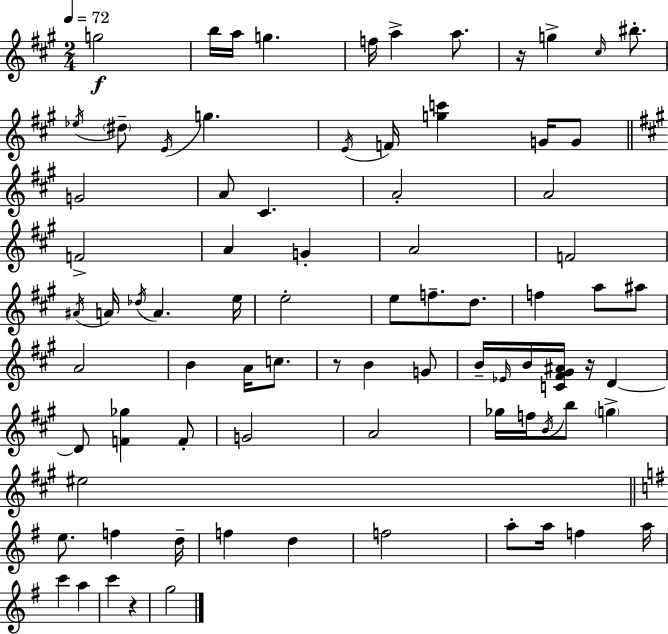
G5/h B5/s A5/s G5/q. F5/s A5/q A5/e. R/s G5/q {C#5/s} B#5/e. {Eb5/s} D#5/e {E4/s} G5/q. {E4/s} F4/s [G5,C6]/q G4/s G4/e G4/h A4/e C#4/q. A4/h A4/h F4/h A4/q G4/q A4/h F4/h {A#4/s} A4/s {Db5/s} A4/q. E5/s E5/h E5/e F5/e. D5/e. F5/q A5/e A#5/e A4/h B4/q A4/s C5/e. R/e B4/q G4/e B4/s {Eb4/s} B4/s [C4,F#4,G#4,A#4]/s R/s D4/q D4/e [F4,Gb5]/q F4/e G4/h A4/h Gb5/s F5/s {B4/s} B5/e G5/q E#5/h E5/e. F5/q D5/s F5/q D5/q F5/h A5/e A5/s F5/q A5/s C6/q A5/q C6/q R/q G5/h